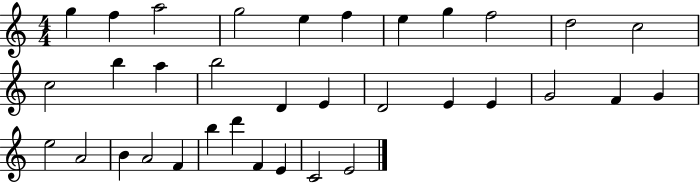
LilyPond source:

{
  \clef treble
  \numericTimeSignature
  \time 4/4
  \key c \major
  g''4 f''4 a''2 | g''2 e''4 f''4 | e''4 g''4 f''2 | d''2 c''2 | \break c''2 b''4 a''4 | b''2 d'4 e'4 | d'2 e'4 e'4 | g'2 f'4 g'4 | \break e''2 a'2 | b'4 a'2 f'4 | b''4 d'''4 f'4 e'4 | c'2 e'2 | \break \bar "|."
}